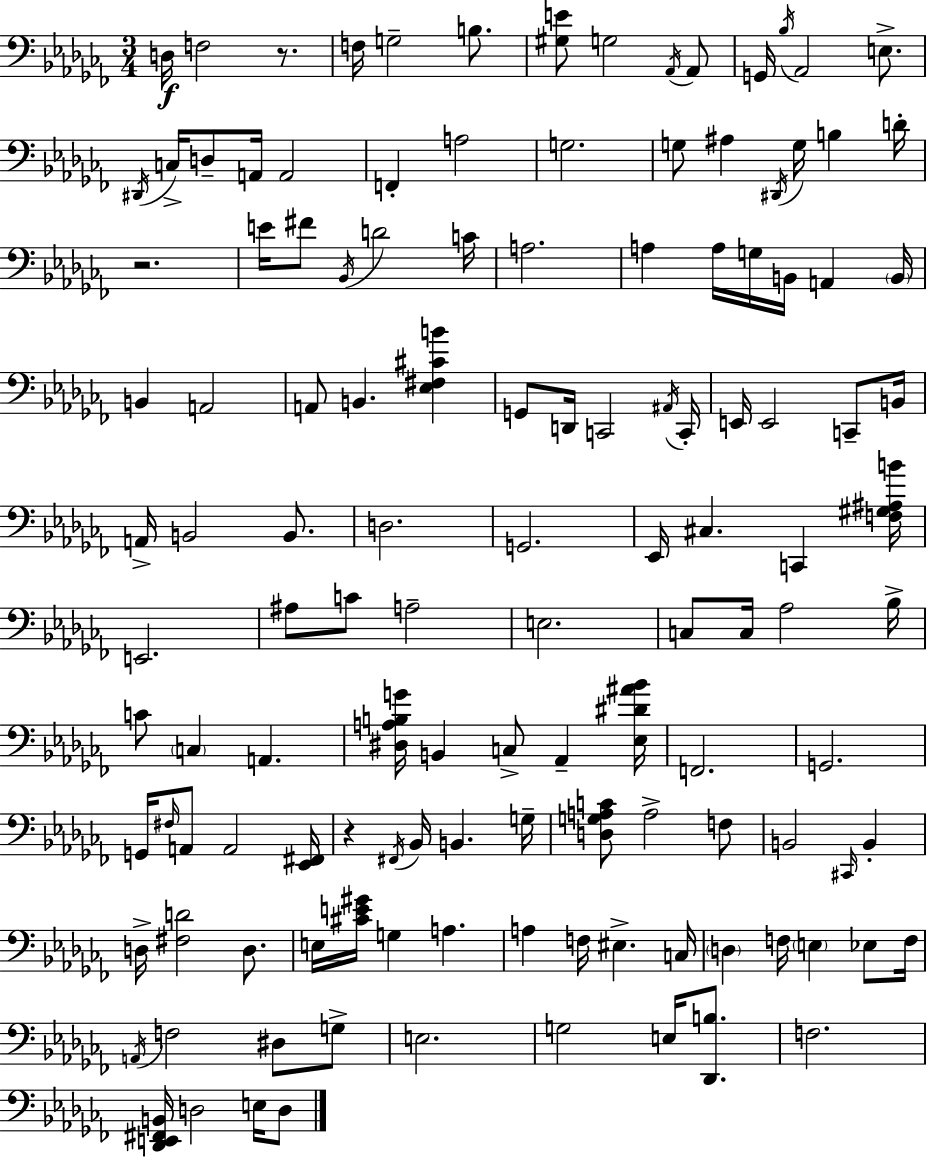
{
  \clef bass
  \numericTimeSignature
  \time 3/4
  \key aes \minor
  d16\f f2 r8. | f16 g2-- b8. | <gis e'>8 g2 \acciaccatura { aes,16 } aes,8 | g,16 \acciaccatura { bes16 } aes,2 e8.-> | \break \acciaccatura { dis,16 } c16-> d8-- a,16 a,2 | f,4-. a2 | g2. | g8 ais4 \acciaccatura { dis,16 } g16 b4 d'16-. | \break r2. | e'16 fis'8 \acciaccatura { bes,16 } d'2 c'16 | a2. | a4 a16 g16 b,16 a,4 \parenthesize b,16 | \break b,4 a,2 | a,8 b,4. <ees fis cis' b'>4 | g,8 d,16 c,2 \acciaccatura { ais,16 } c,16-. | e,16 e,2 c,8-- b,16 | \break a,16-> b,2 b,8. | d2. | g,2. | ees,16 cis4. c,4 <f gis ais b'>16 | \break e,2. | ais8 c'8 a2-- | e2. | c8 c16 aes2 bes16-> | \break c'8 \parenthesize c4 a,4. | <dis a b g'>16 b,4 c8-> aes,4-- <ees dis' ais' bes'>16 | f,2. | g,2. | \break g,16 \grace { fis16 } a,8 a,2 <ees, fis,>16 | r4 \acciaccatura { fis,16 } bes,16 b,4. g16-- | <d g a c'>8 a2-> f8 | b,2 \grace { cis,16 } b,4-. | \break d16-> <fis d'>2 d8. | e16 <cis' e' gis'>16 g4 a4. | a4 f16 eis4.-> c16 | \parenthesize d4 f16 \parenthesize e4 ees8 f16 | \break \acciaccatura { a,16 } f2 dis8 g8-> | e2. | g2 e16 <des, b>8. | f2. | \break <des, e, fis, b,>16 d2 e16 d8 | \bar "|."
}